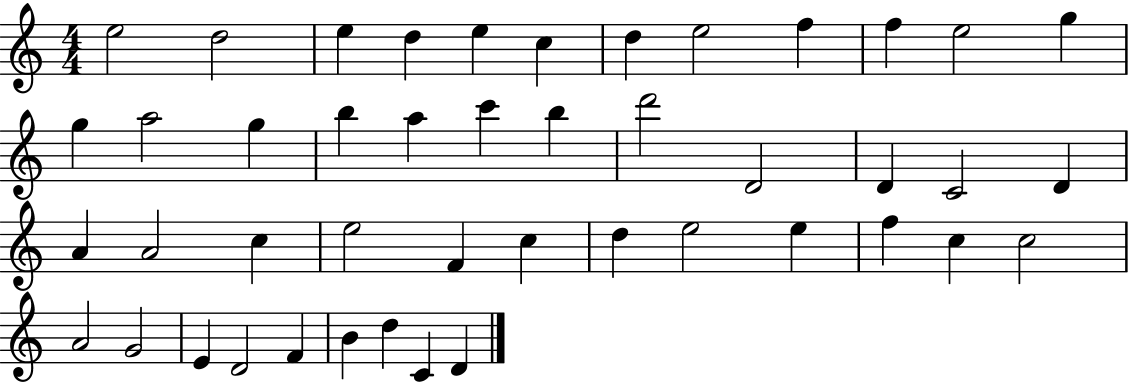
{
  \clef treble
  \numericTimeSignature
  \time 4/4
  \key c \major
  e''2 d''2 | e''4 d''4 e''4 c''4 | d''4 e''2 f''4 | f''4 e''2 g''4 | \break g''4 a''2 g''4 | b''4 a''4 c'''4 b''4 | d'''2 d'2 | d'4 c'2 d'4 | \break a'4 a'2 c''4 | e''2 f'4 c''4 | d''4 e''2 e''4 | f''4 c''4 c''2 | \break a'2 g'2 | e'4 d'2 f'4 | b'4 d''4 c'4 d'4 | \bar "|."
}